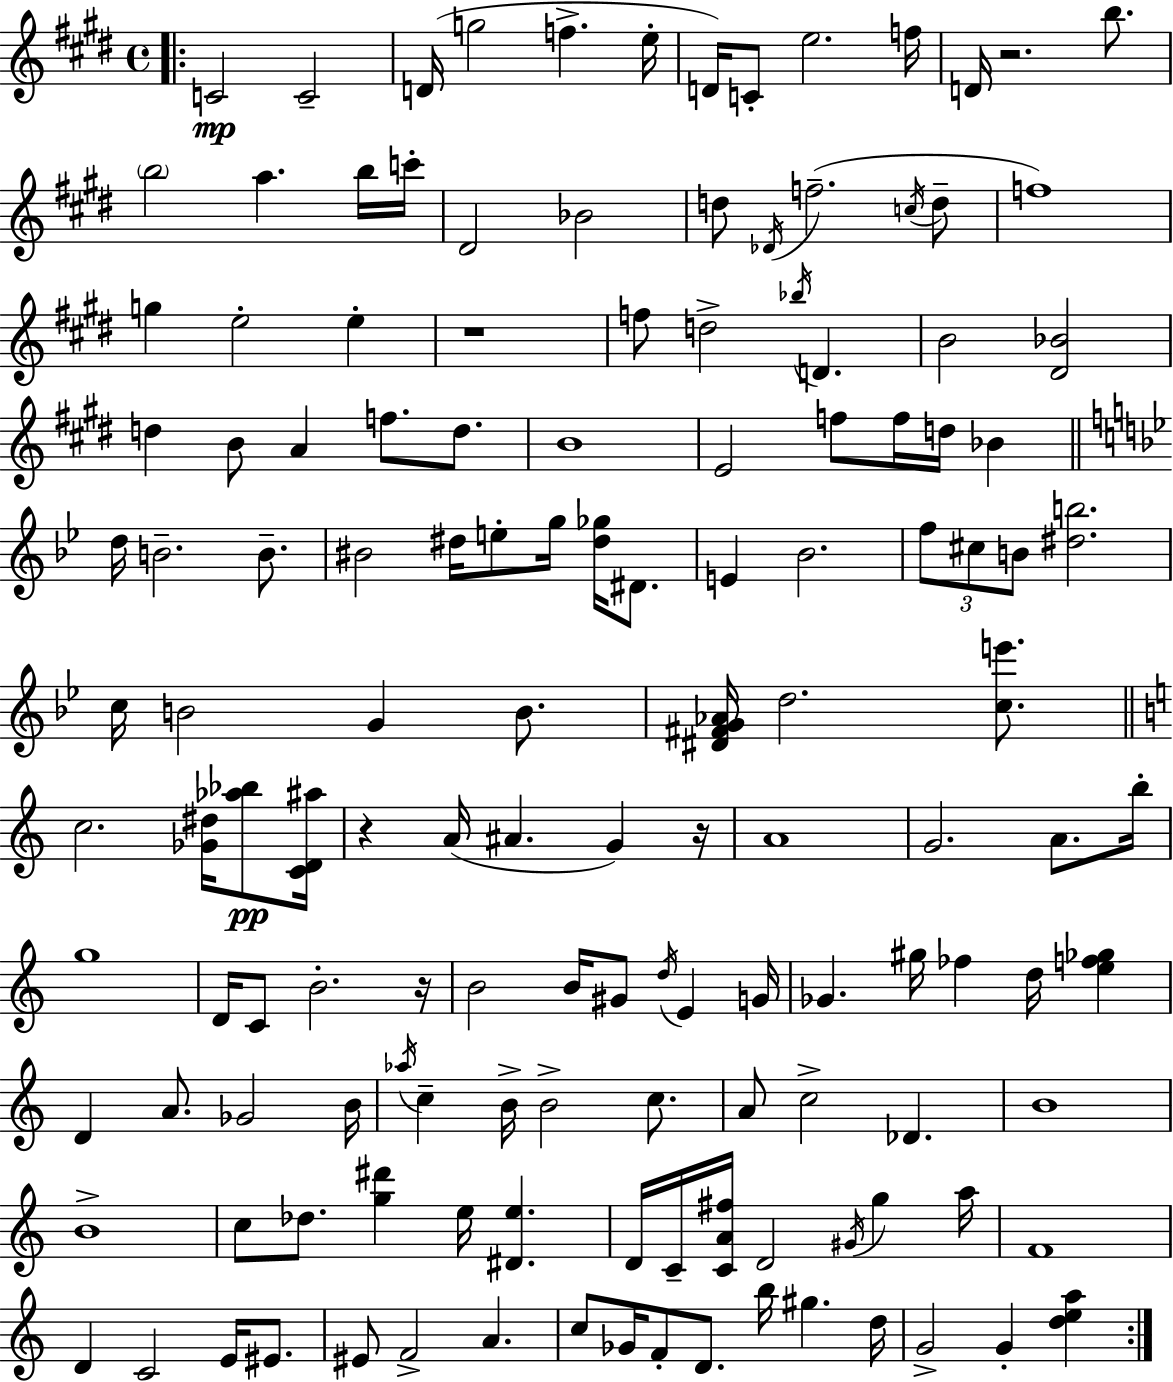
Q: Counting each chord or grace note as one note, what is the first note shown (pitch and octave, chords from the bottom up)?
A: C4